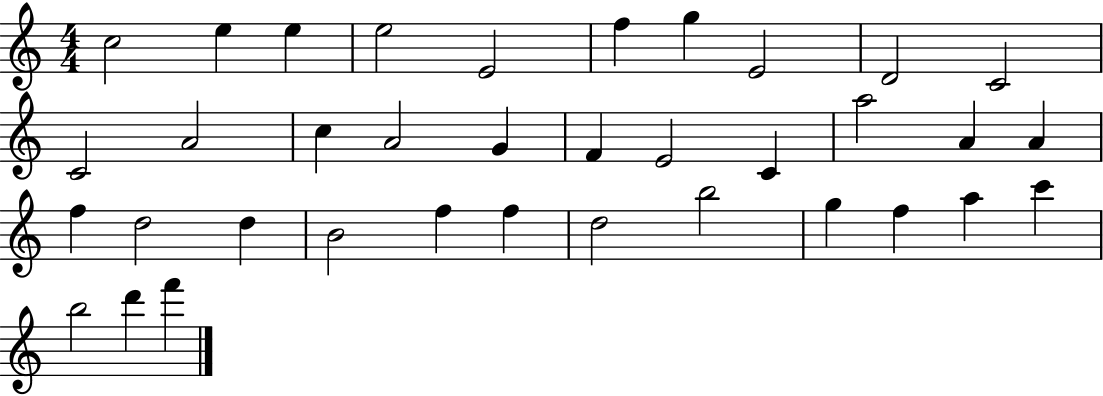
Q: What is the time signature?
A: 4/4